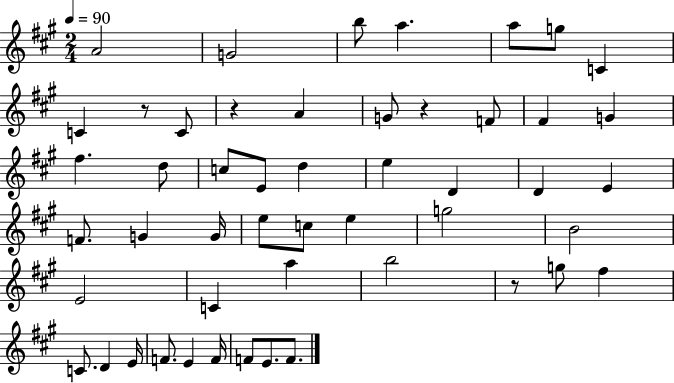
A4/h G4/h B5/e A5/q. A5/e G5/e C4/q C4/q R/e C4/e R/q A4/q G4/e R/q F4/e F#4/q G4/q F#5/q. D5/e C5/e E4/e D5/q E5/q D4/q D4/q E4/q F4/e. G4/q G4/s E5/e C5/e E5/q G5/h B4/h E4/h C4/q A5/q B5/h R/e G5/e F#5/q C4/e. D4/q E4/s F4/e. E4/q F4/s F4/e E4/e. F4/e.